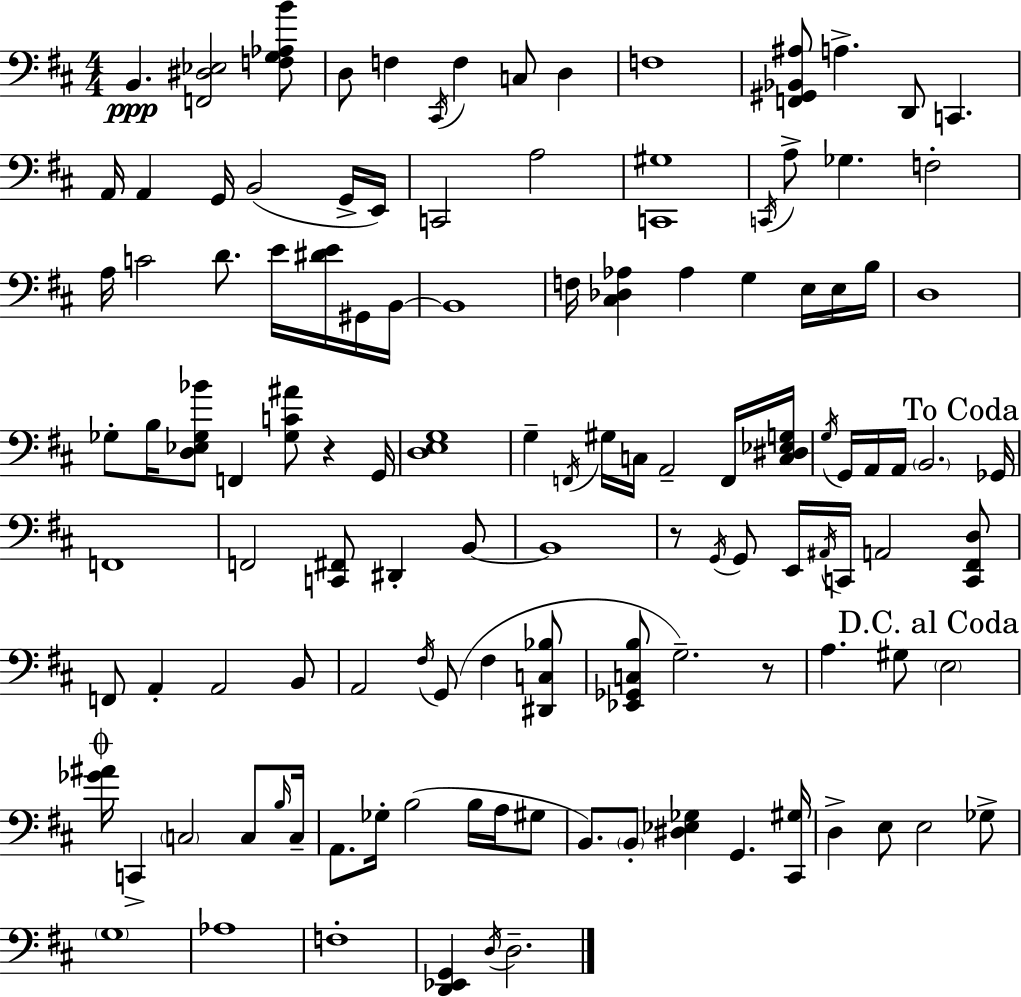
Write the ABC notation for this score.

X:1
T:
M:4/4
L:1/8
K:D clef=bass
!ppp!B,,3 [=F,,^D,_E,]4 [=F,G,_A,B] | D, =F,2 {/C,,/2} =F,2 =C, D,2 | =F,8 | [=F,,^G,,_B,,^A,] !accent!=A,3 D,, =C,,3 |
A,,/2 A,,2 G,,/2 (B,,4 !accent!G,,/2 E,,/2) | =C,,4 A,4 | [=C,,^G,]8 | {/=C,,/2} !accent!A, _G,3 .=F,4 |
A,/2 =C4 D3/2 E/2 [^DE]/2 ^G,,/2 B,,/2- | B,,8 | =F,/2 [C,_D,_A,]2 _A,2 G,2 E,/2 E,/2 B,/2 | D,8 |
._G, B,/2 [D,_E,_G,_B] =F,,2 [_G,=C^A] z2 =G,,/2 | [D,E,G,]8 | !tenuto!G,2 {/=F,,/2} ^G,/2 =C,/2 !tenuto!A,,4 =F,,/2 [=C,^D,_E,=G,]/2 | {/G,/2} G,,/2 A,,/2 A,,/2 B,,6 _G,,/2 "^To Coda"|
=F,,8 | =F,,4 [=C,,^F,,] .^D,,2 B,,- | B,,8 | z {/G,,/2} G,, E,,/2 {/^A,,/2} =C,,/2 =A,,4 [=C,,F,,D,] |
=F,, .A,,2 A,,4 B,, | A,,4 {/F,/2} (G,, F,2 [^D,,=C,_B,] | [_E,,_G,,=C,B,] !tenuto!=G,6) z | A,3 ^G, E,4 "^D.C. al Coda"|
!coda![_G^A]/2 !accent!=C,,2 =C,4 =C, {B,/2} !tenuto!=C,/2 | A,,3/2 ._G,/2 (B,4 B,/2 A,/2 ^G, | B,,3/2) .B,, [^D,_E,_G,]2 =G,,3 [C,,^G,]/2 | !accent!D,2 E, E,4 !accent!_G, |
G,8 | _A,8 | .=F,8 | [D,,_E,,G,,]2 {/D,/2} !tenuto!D,6 |]